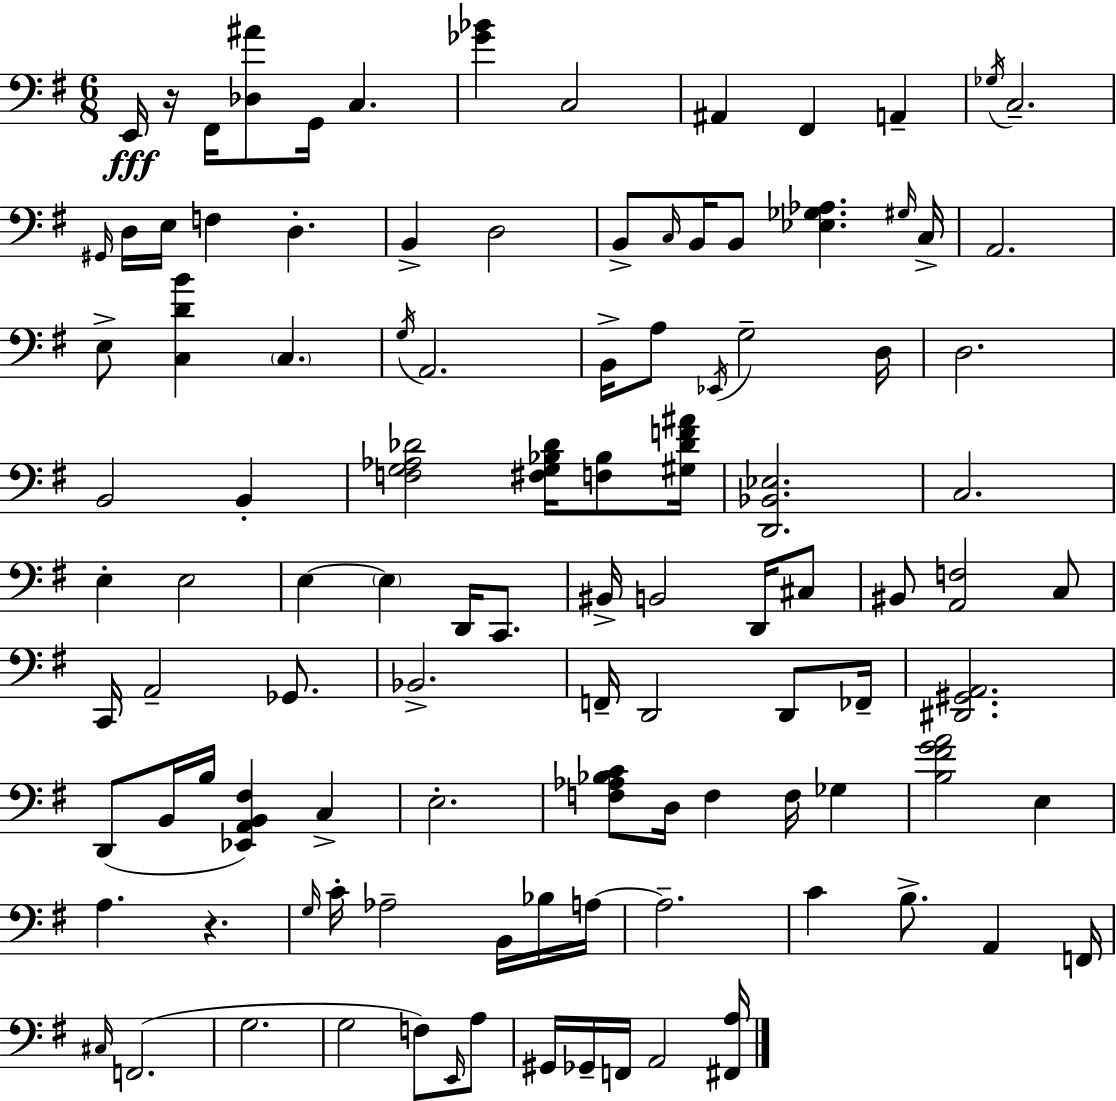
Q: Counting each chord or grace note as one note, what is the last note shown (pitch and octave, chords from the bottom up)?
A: [F#2,A3]